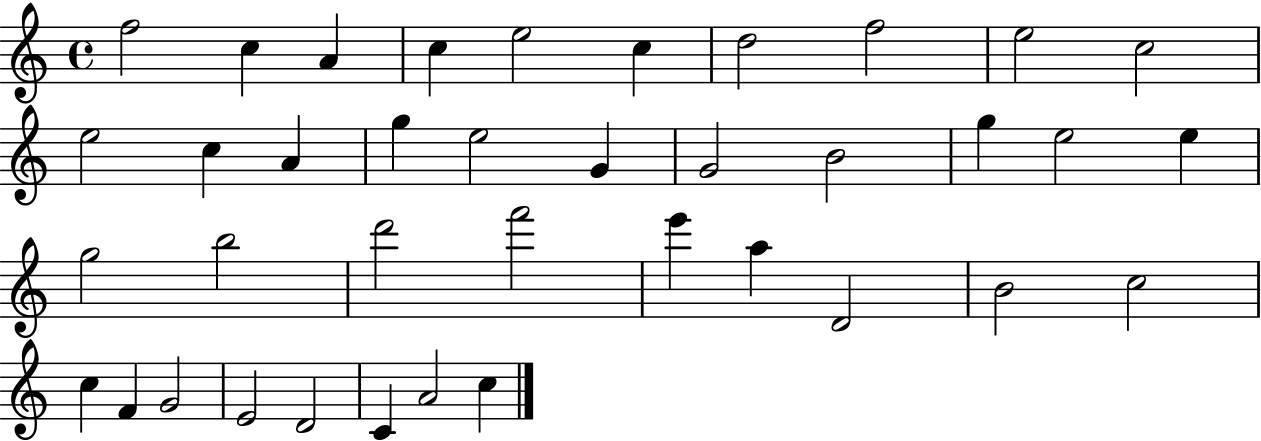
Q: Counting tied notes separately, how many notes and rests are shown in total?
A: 38